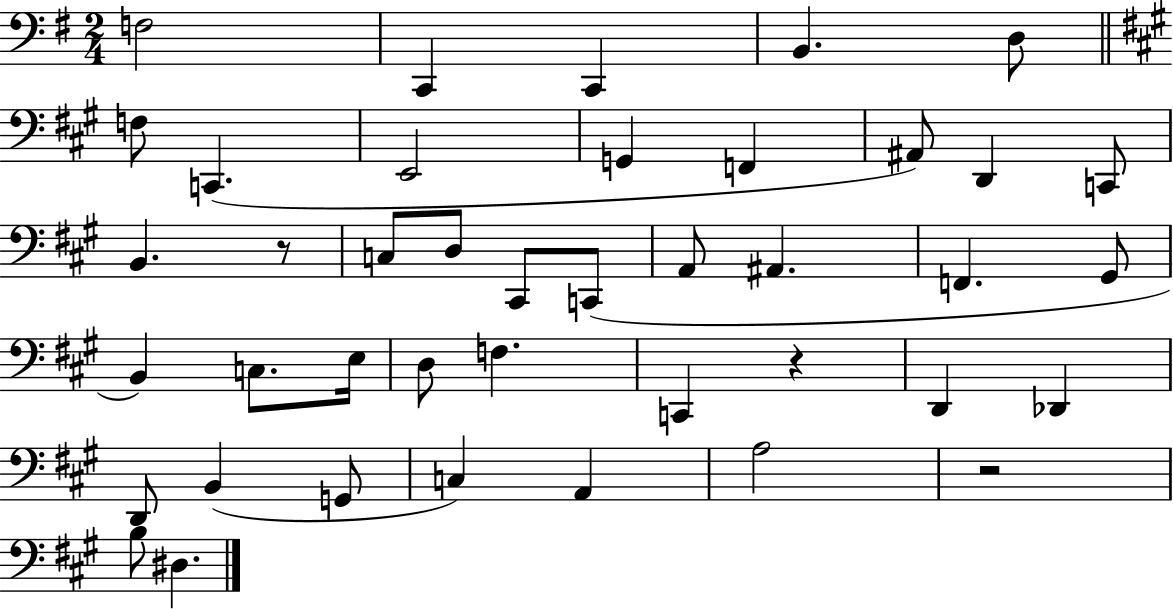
{
  \clef bass
  \numericTimeSignature
  \time 2/4
  \key g \major
  f2 | c,4 c,4 | b,4. d8 | \bar "||" \break \key a \major f8 c,4.( | e,2 | g,4 f,4 | ais,8) d,4 c,8 | \break b,4. r8 | c8 d8 cis,8 c,8( | a,8 ais,4. | f,4. gis,8 | \break b,4) c8. e16 | d8 f4. | c,4 r4 | d,4 des,4 | \break d,8 b,4( g,8 | c4) a,4 | a2 | r2 | \break b8 dis4. | \bar "|."
}